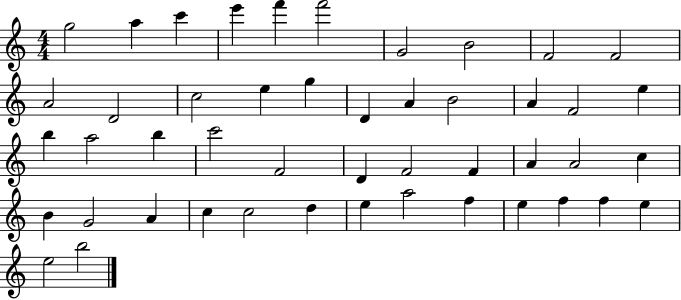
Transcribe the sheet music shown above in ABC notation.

X:1
T:
M:4/4
L:1/8
K:C
g4 a2 c'2 | e'2 f'2 f'4 | G4 B4 | F4 F4 |
A4 D4 | c4 e2 g2 | D2 A2 B4 | A2 F4 e2 |
b2 a4 b2 | c'4 F4 | D2 F4 F2 | A2 A4 c2 |
B2 G4 A2 | c2 c4 d2 | e2 a4 f2 | e2 f2 f2 e2 |
e4 b4 |]